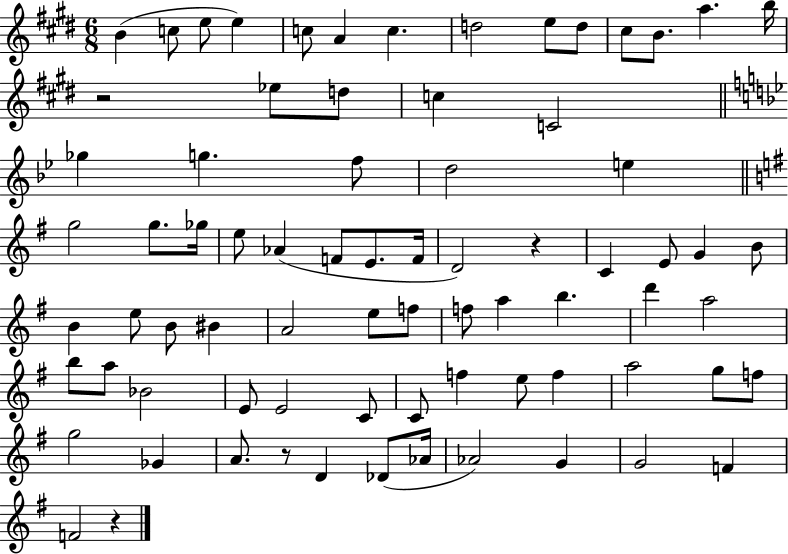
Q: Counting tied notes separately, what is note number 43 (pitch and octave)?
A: F5